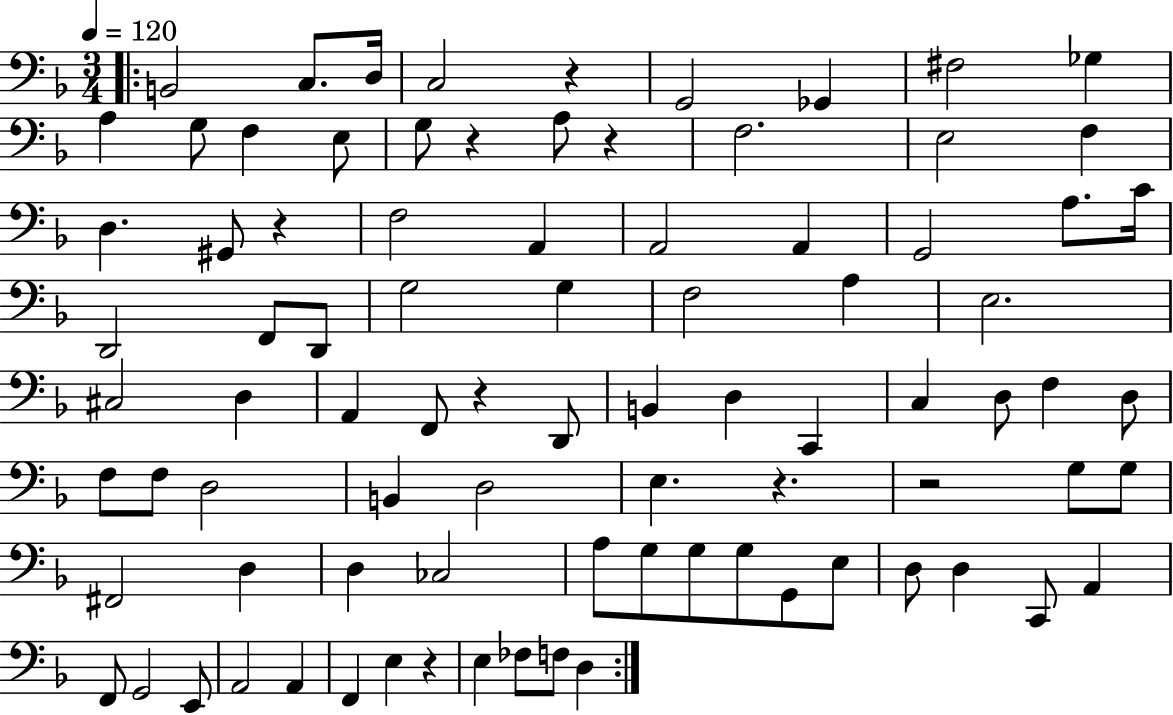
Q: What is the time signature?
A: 3/4